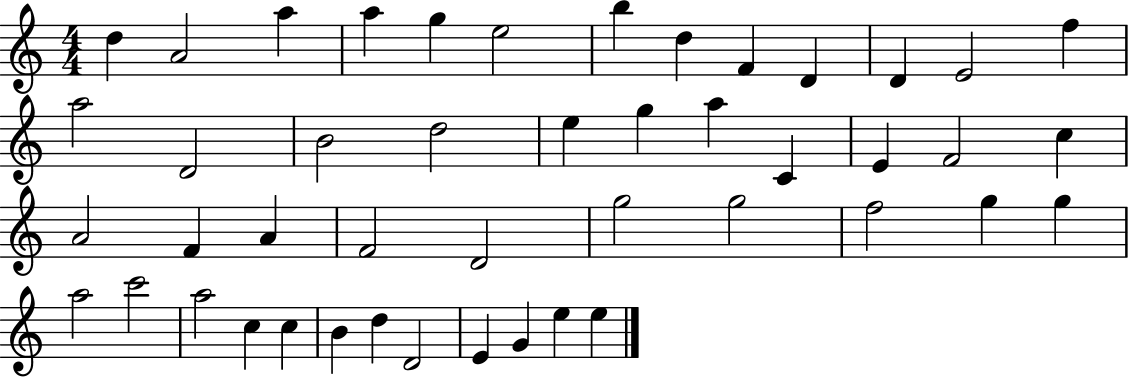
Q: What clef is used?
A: treble